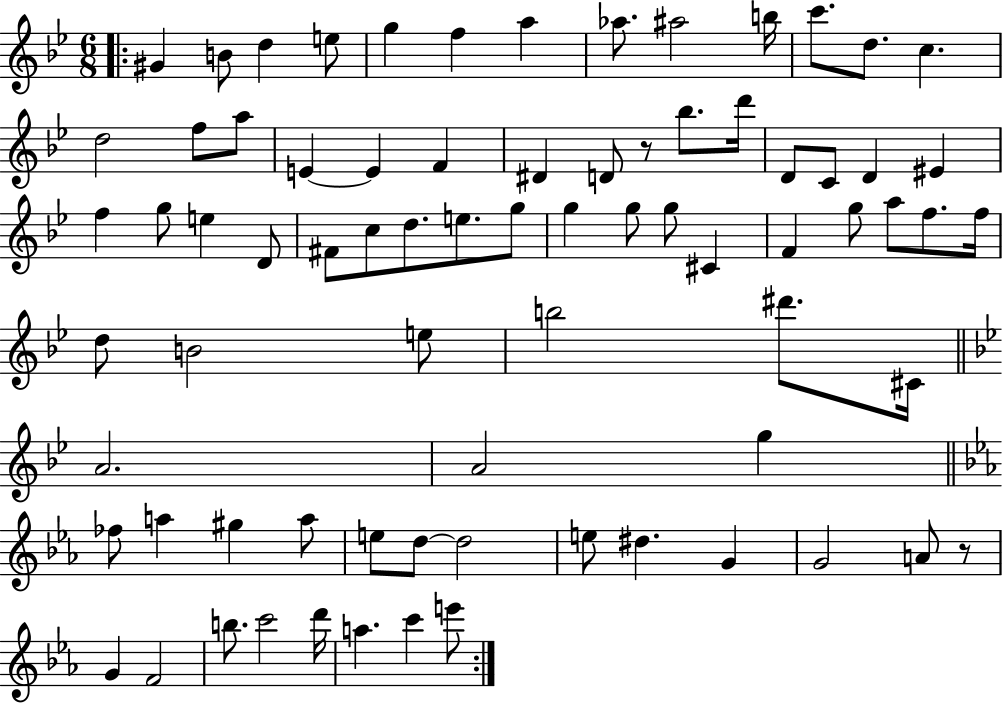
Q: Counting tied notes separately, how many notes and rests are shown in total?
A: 76